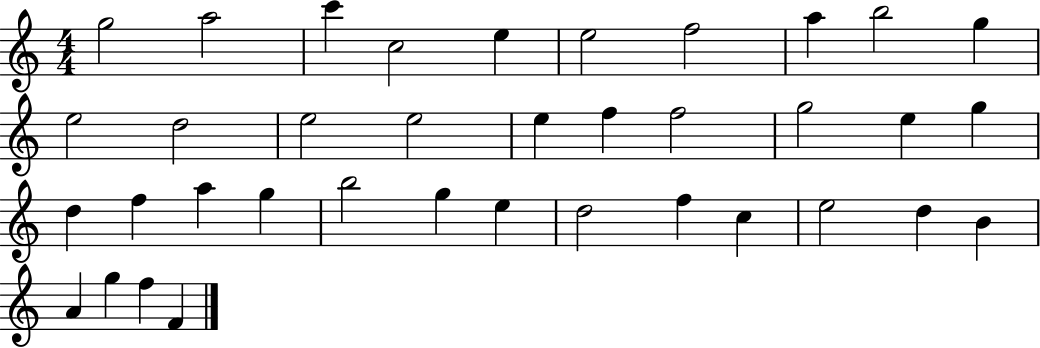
G5/h A5/h C6/q C5/h E5/q E5/h F5/h A5/q B5/h G5/q E5/h D5/h E5/h E5/h E5/q F5/q F5/h G5/h E5/q G5/q D5/q F5/q A5/q G5/q B5/h G5/q E5/q D5/h F5/q C5/q E5/h D5/q B4/q A4/q G5/q F5/q F4/q